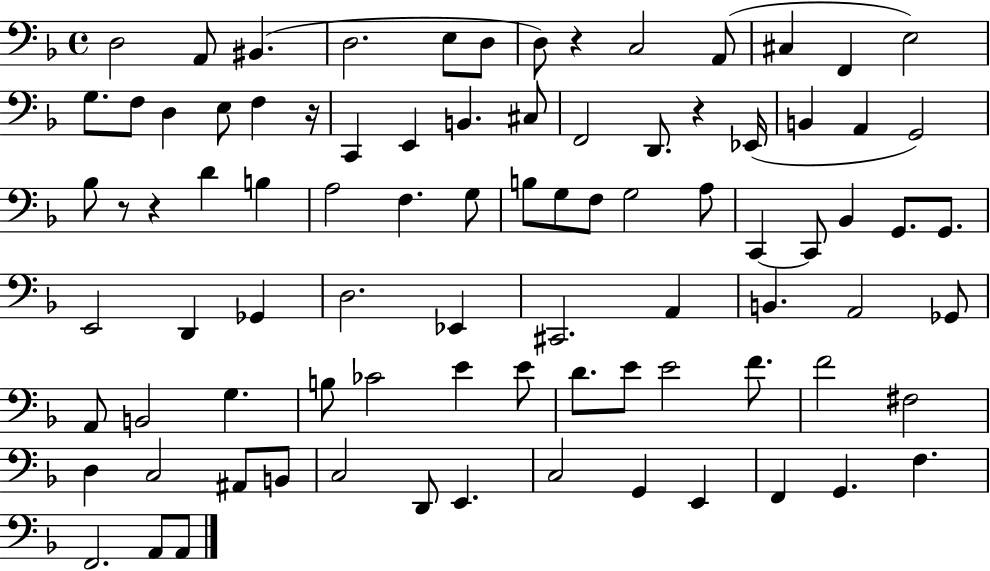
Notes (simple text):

D3/h A2/e B#2/q. D3/h. E3/e D3/e D3/e R/q C3/h A2/e C#3/q F2/q E3/h G3/e. F3/e D3/q E3/e F3/q R/s C2/q E2/q B2/q. C#3/e F2/h D2/e. R/q Eb2/s B2/q A2/q G2/h Bb3/e R/e R/q D4/q B3/q A3/h F3/q. G3/e B3/e G3/e F3/e G3/h A3/e C2/q C2/e Bb2/q G2/e. G2/e. E2/h D2/q Gb2/q D3/h. Eb2/q C#2/h. A2/q B2/q. A2/h Gb2/e A2/e B2/h G3/q. B3/e Cb4/h E4/q E4/e D4/e. E4/e E4/h F4/e. F4/h F#3/h D3/q C3/h A#2/e B2/e C3/h D2/e E2/q. C3/h G2/q E2/q F2/q G2/q. F3/q. F2/h. A2/e A2/e